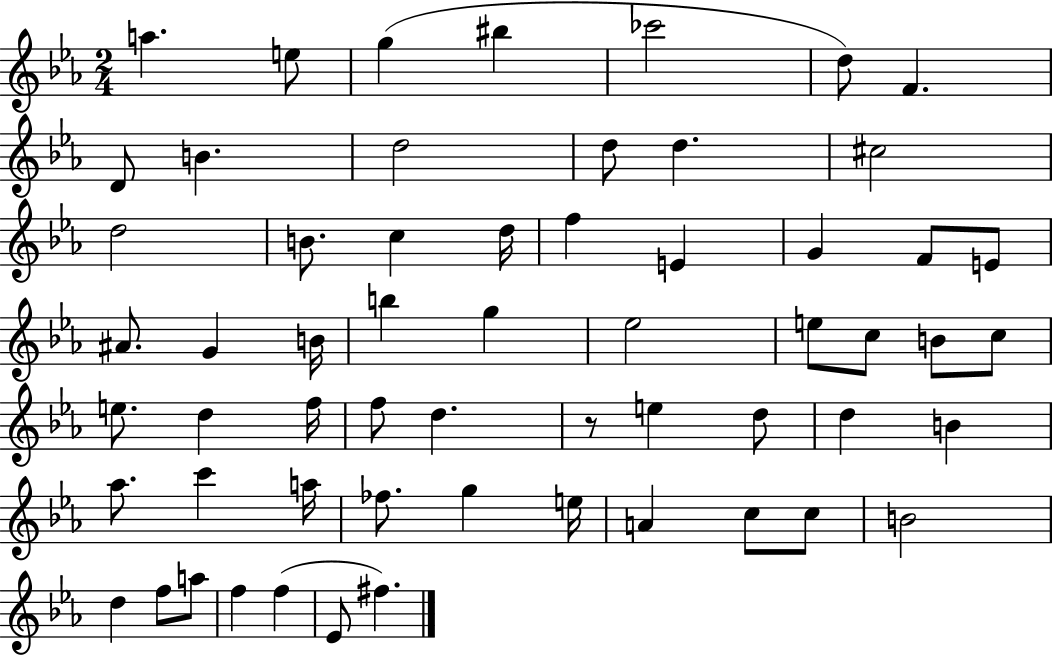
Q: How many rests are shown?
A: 1